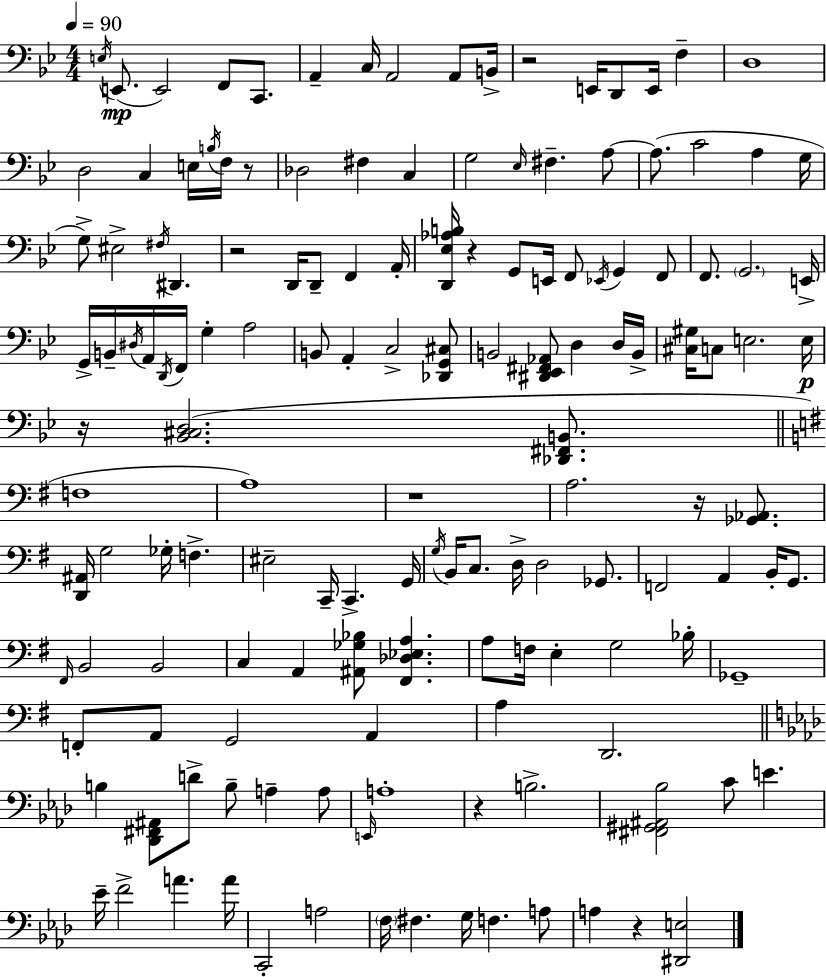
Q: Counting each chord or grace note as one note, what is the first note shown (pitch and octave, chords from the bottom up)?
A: E3